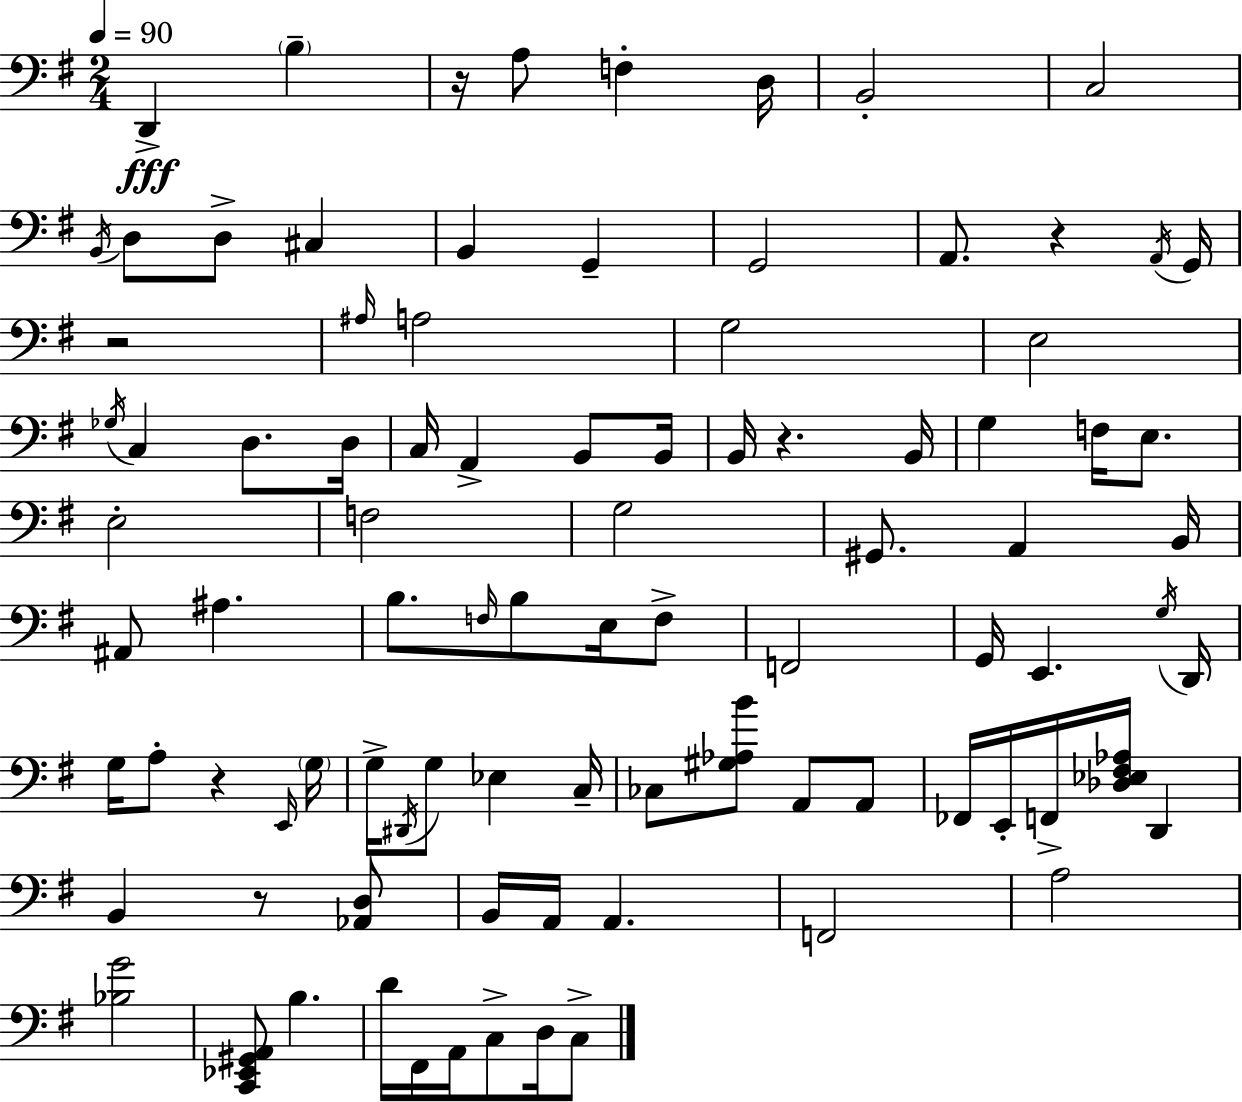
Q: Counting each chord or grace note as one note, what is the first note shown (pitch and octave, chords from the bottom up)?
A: D2